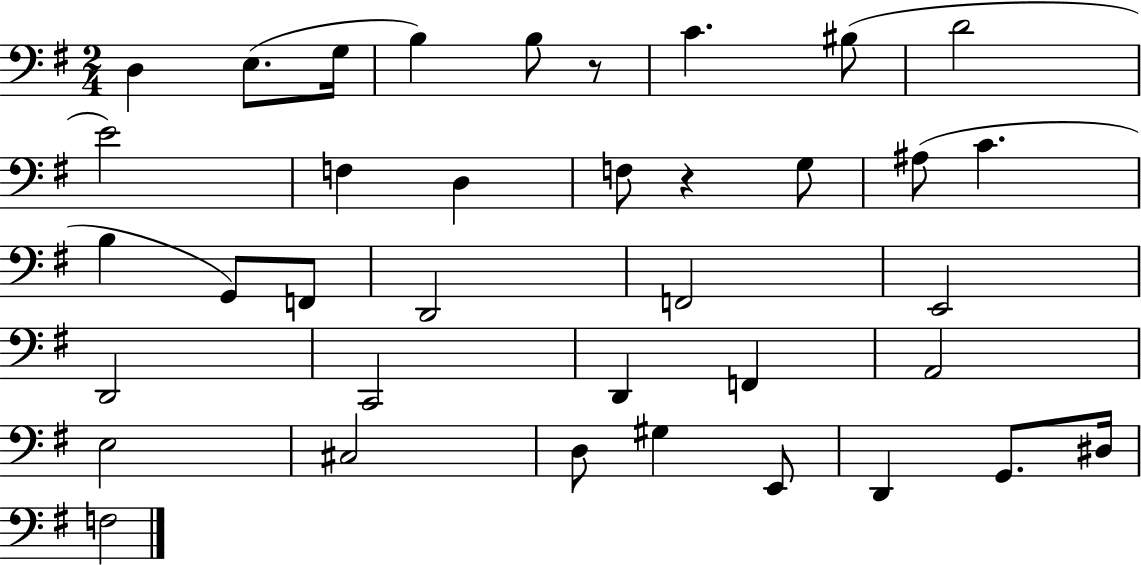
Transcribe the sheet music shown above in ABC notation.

X:1
T:
M:2/4
L:1/8
K:G clef=bass
D,2 (E,3/2 G,/2 | B,2) B, z | C3 (^B, | D4 |
E4) | =F,2 D,2 | =F, z2 G, | (^A, C3 |
B,2 G,,) =F,, | D,,4 | =F,,4 | E,,4 |
D,,4 | C,,4 | D,,2 =F,,2 | A,,4 |
E,4 | ^C,4 | D, ^G,2 E,, | D,,2 G,,3/2 ^D,/2 |
=F,4 |]